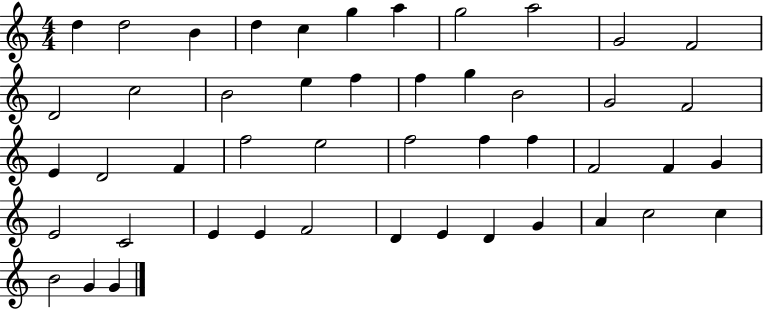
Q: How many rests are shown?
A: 0